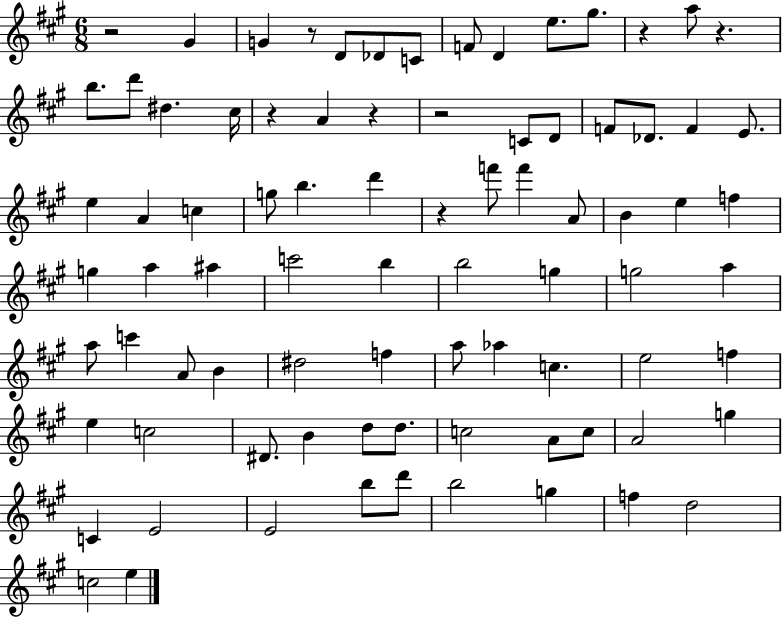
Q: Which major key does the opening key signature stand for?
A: A major